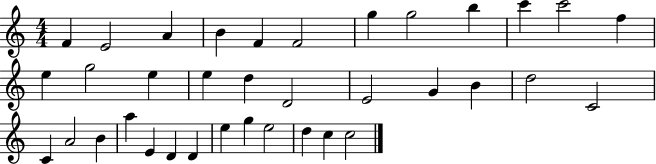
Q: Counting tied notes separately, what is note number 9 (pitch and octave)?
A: B5